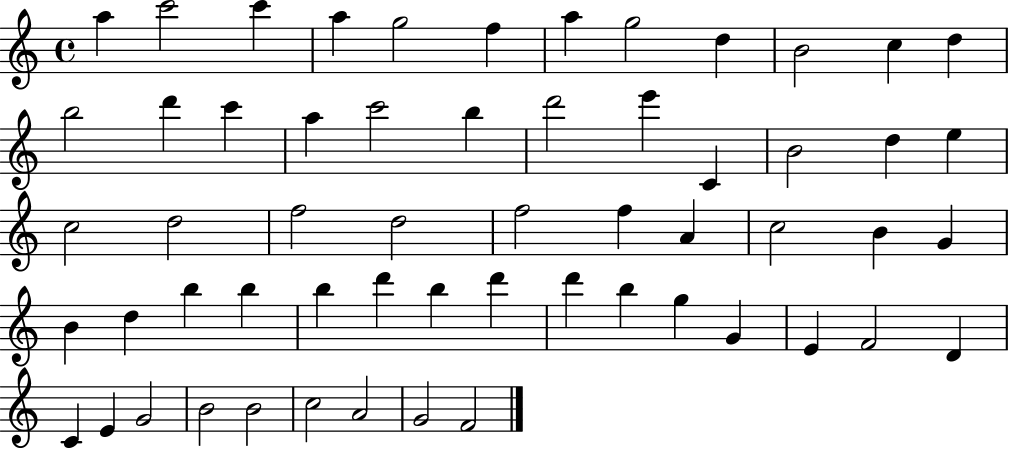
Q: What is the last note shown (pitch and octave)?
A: F4